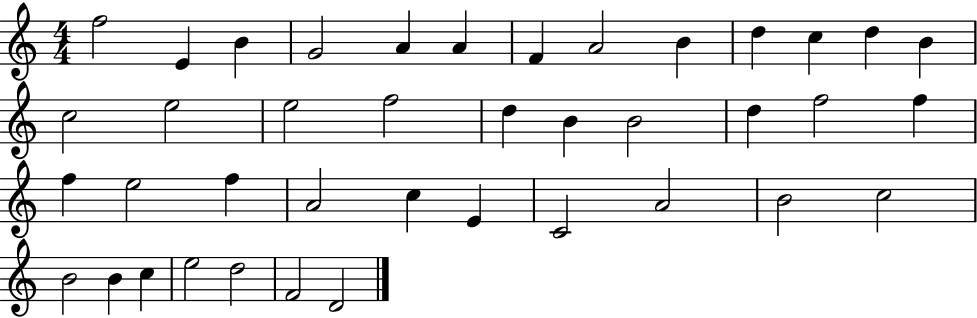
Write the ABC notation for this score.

X:1
T:
M:4/4
L:1/8
K:C
f4 E2 B2 | G4 A2 A2 | F2 A4 B2 | d2 c2 d2 B2 |
c4 e4 | e4 f4 | d2 B2 B4 | d2 f4 f2 |
f2 e4 f2 | A4 c2 E2 | C4 A4 | B4 c4 |
B4 B2 c2 | e4 d4 | F4 D4 |]